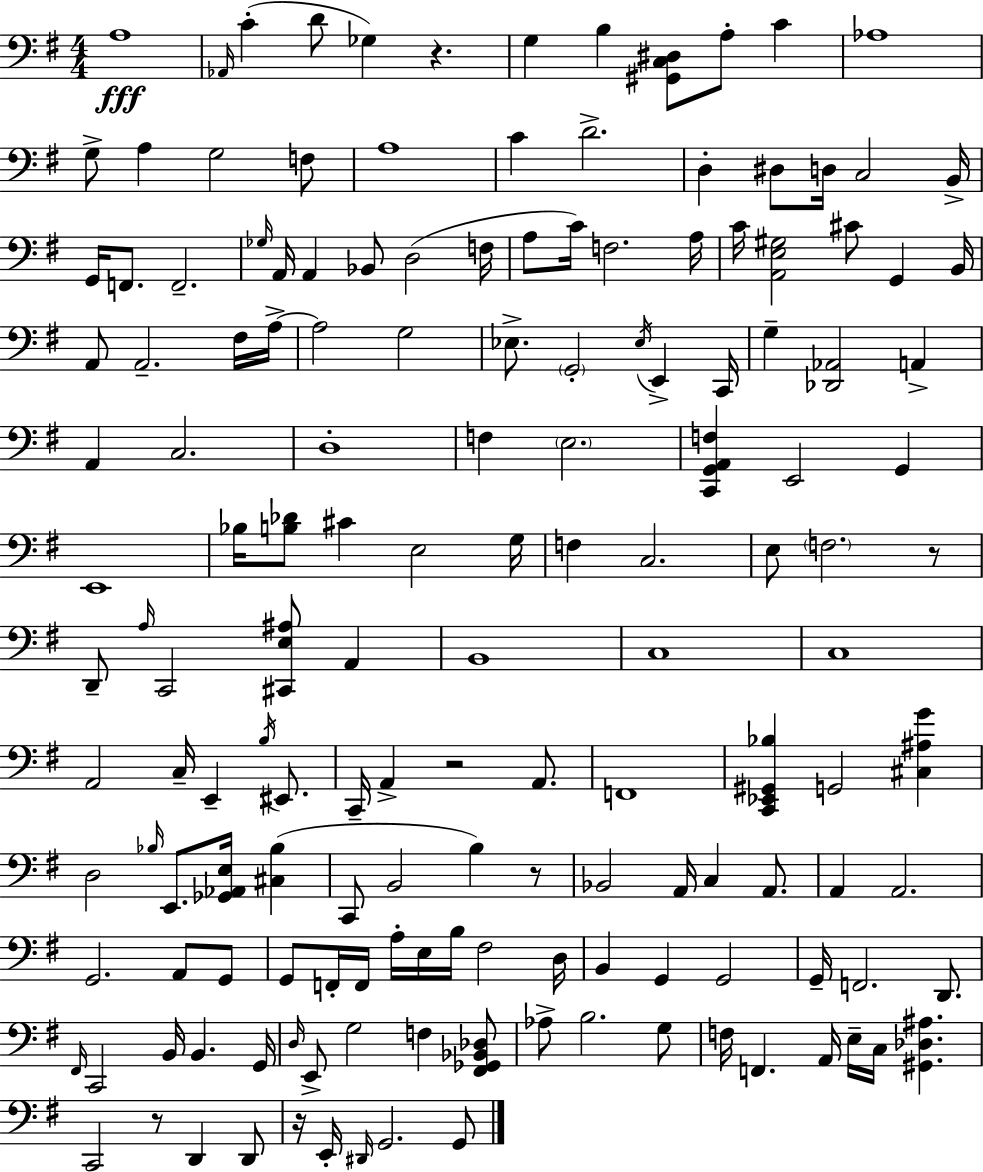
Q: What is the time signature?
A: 4/4